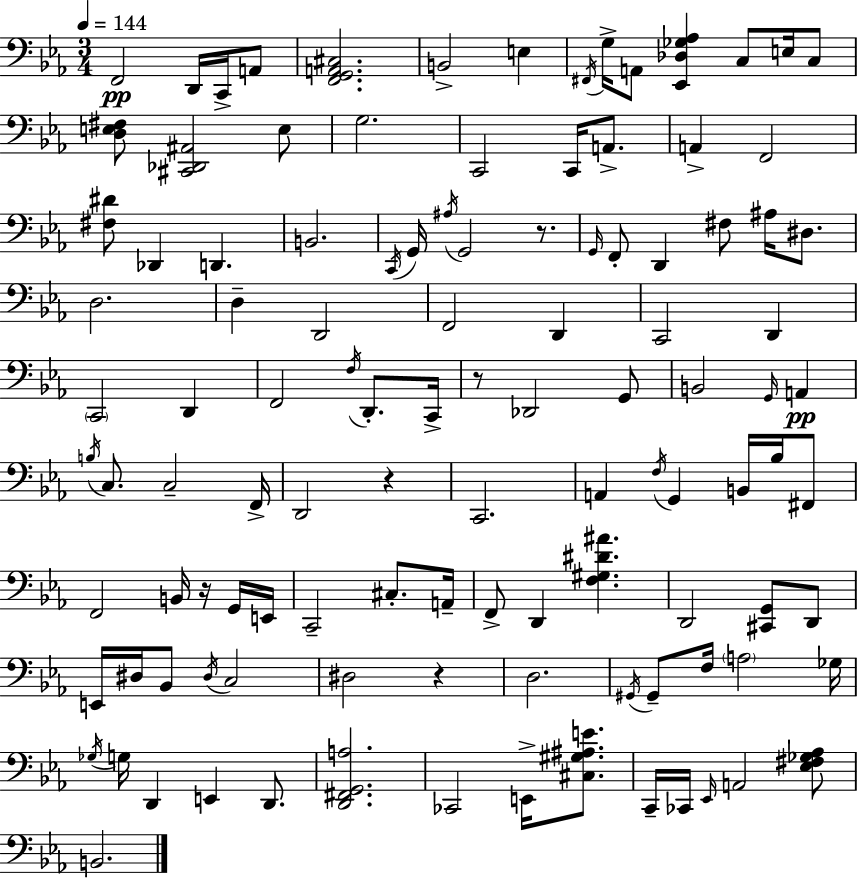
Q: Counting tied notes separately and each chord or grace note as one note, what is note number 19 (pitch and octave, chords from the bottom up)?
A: C2